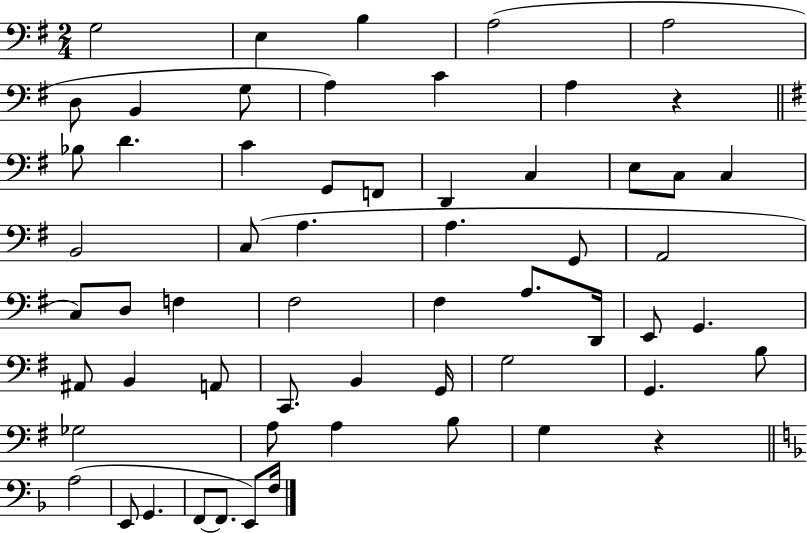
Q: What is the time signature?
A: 2/4